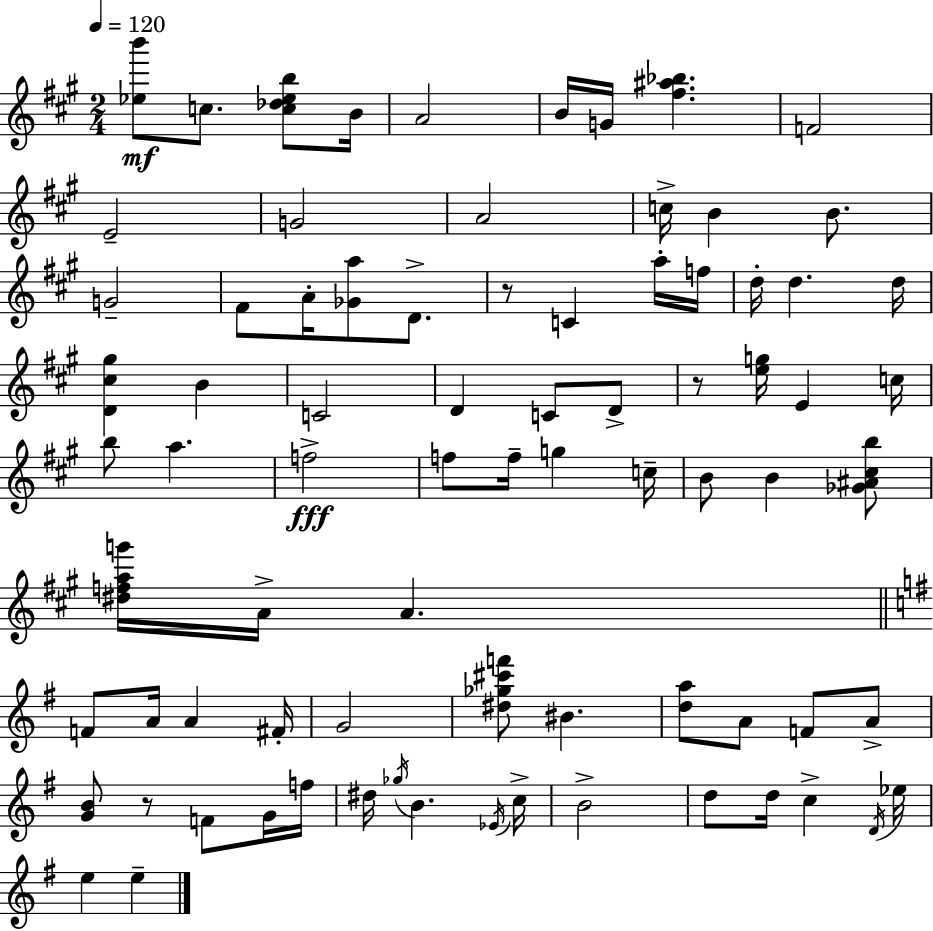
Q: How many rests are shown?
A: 3